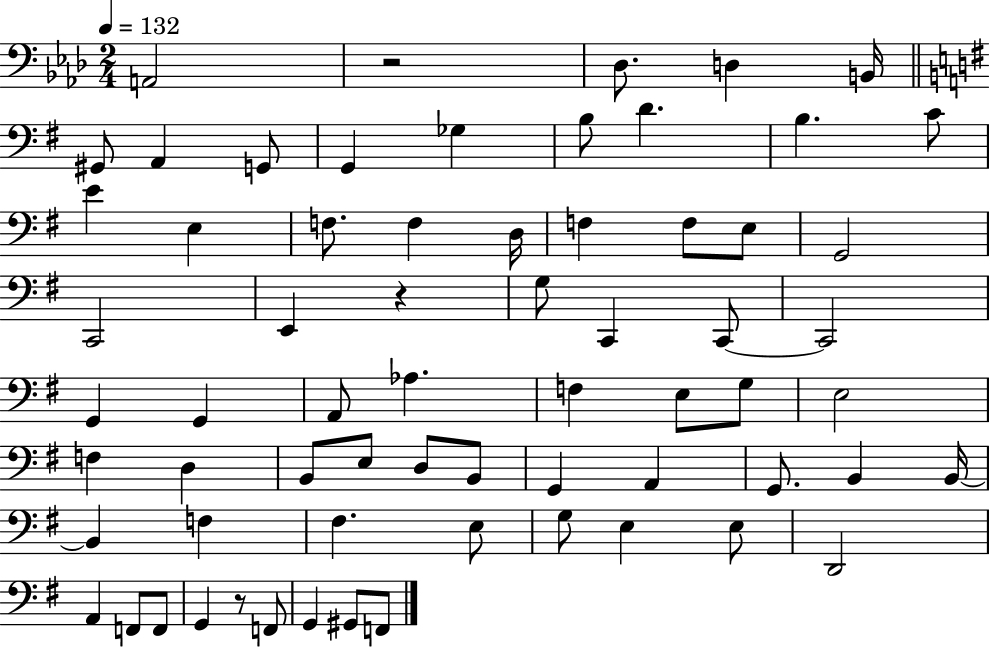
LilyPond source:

{
  \clef bass
  \numericTimeSignature
  \time 2/4
  \key aes \major
  \tempo 4 = 132
  a,2 | r2 | des8. d4 b,16 | \bar "||" \break \key e \minor gis,8 a,4 g,8 | g,4 ges4 | b8 d'4. | b4. c'8 | \break e'4 e4 | f8. f4 d16 | f4 f8 e8 | g,2 | \break c,2 | e,4 r4 | g8 c,4 c,8~ | c,2 | \break g,4 g,4 | a,8 aes4. | f4 e8 g8 | e2 | \break f4 d4 | b,8 e8 d8 b,8 | g,4 a,4 | g,8. b,4 b,16~ | \break b,4 f4 | fis4. e8 | g8 e4 e8 | d,2 | \break a,4 f,8 f,8 | g,4 r8 f,8 | g,4 gis,8 f,8 | \bar "|."
}